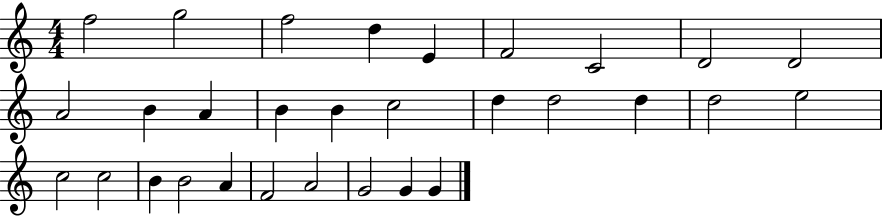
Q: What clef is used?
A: treble